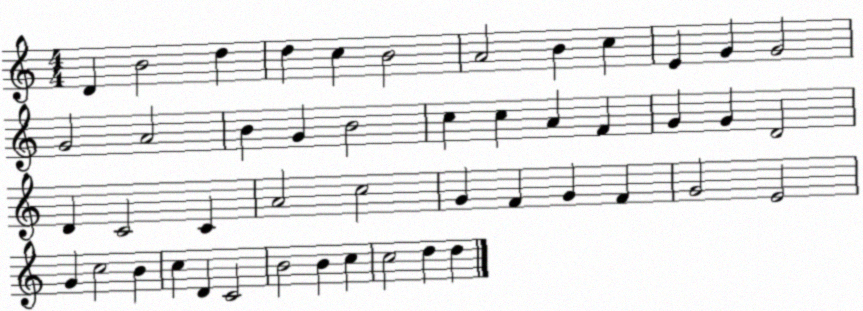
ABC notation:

X:1
T:
M:4/4
L:1/8
K:C
D2 B4 d2 | d2 c2 B4 | A4 B2 c2 | E2 G2 G4 |
G4 A4 | B2 G2 B4 | c2 c2 A2 F2 | G2 G2 D4 |
D2 C4 C2 | A4 c4 | G2 F2 G2 F2 | G4 E4 |
G2 c4 B2 | c2 D2 C4 | B4 B2 c2 | c4 d2 d2 |]